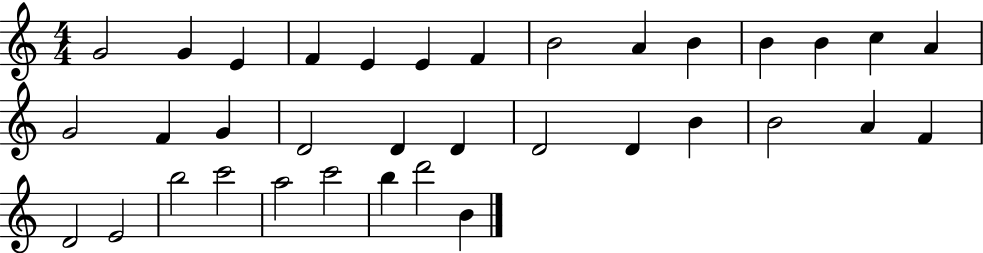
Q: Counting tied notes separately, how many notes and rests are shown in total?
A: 35